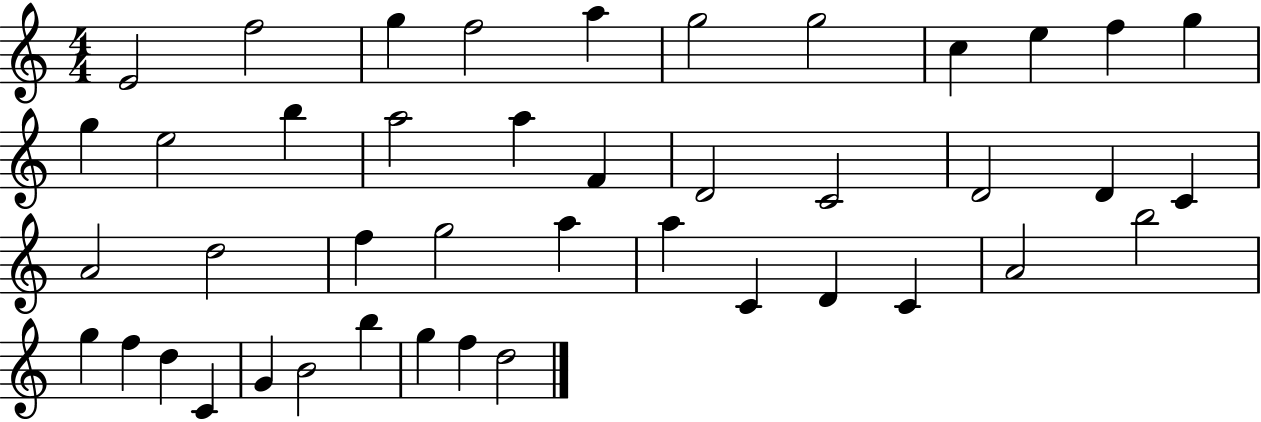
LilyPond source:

{
  \clef treble
  \numericTimeSignature
  \time 4/4
  \key c \major
  e'2 f''2 | g''4 f''2 a''4 | g''2 g''2 | c''4 e''4 f''4 g''4 | \break g''4 e''2 b''4 | a''2 a''4 f'4 | d'2 c'2 | d'2 d'4 c'4 | \break a'2 d''2 | f''4 g''2 a''4 | a''4 c'4 d'4 c'4 | a'2 b''2 | \break g''4 f''4 d''4 c'4 | g'4 b'2 b''4 | g''4 f''4 d''2 | \bar "|."
}